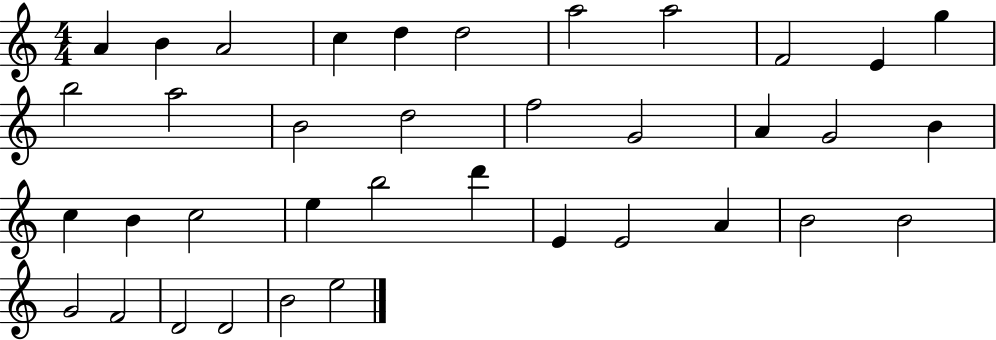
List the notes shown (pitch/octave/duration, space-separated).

A4/q B4/q A4/h C5/q D5/q D5/h A5/h A5/h F4/h E4/q G5/q B5/h A5/h B4/h D5/h F5/h G4/h A4/q G4/h B4/q C5/q B4/q C5/h E5/q B5/h D6/q E4/q E4/h A4/q B4/h B4/h G4/h F4/h D4/h D4/h B4/h E5/h